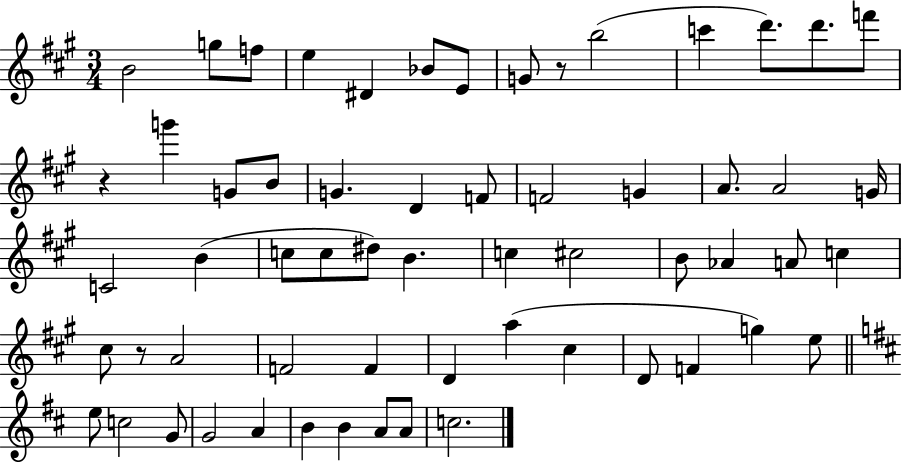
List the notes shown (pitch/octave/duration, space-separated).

B4/h G5/e F5/e E5/q D#4/q Bb4/e E4/e G4/e R/e B5/h C6/q D6/e. D6/e. F6/e R/q G6/q G4/e B4/e G4/q. D4/q F4/e F4/h G4/q A4/e. A4/h G4/s C4/h B4/q C5/e C5/e D#5/e B4/q. C5/q C#5/h B4/e Ab4/q A4/e C5/q C#5/e R/e A4/h F4/h F4/q D4/q A5/q C#5/q D4/e F4/q G5/q E5/e E5/e C5/h G4/e G4/h A4/q B4/q B4/q A4/e A4/e C5/h.